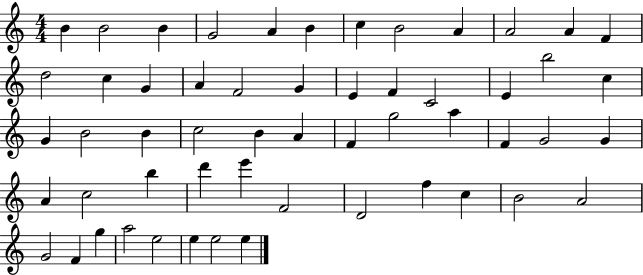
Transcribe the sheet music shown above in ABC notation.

X:1
T:
M:4/4
L:1/8
K:C
B2 B4 B2 | G4 A2 B2 | c2 B4 A2 | A4 A2 F2 |
d4 c2 G2 | A2 F4 G2 | E2 F2 C4 | E2 b4 c2 |
G2 B4 B2 | c4 B2 A2 | F2 g4 a2 | F2 G4 G2 |
A2 c4 b2 | d'2 e'2 F4 | D4 f2 c2 | B4 A4 |
G4 F2 g2 | a4 e4 | e2 e4 e2 |]